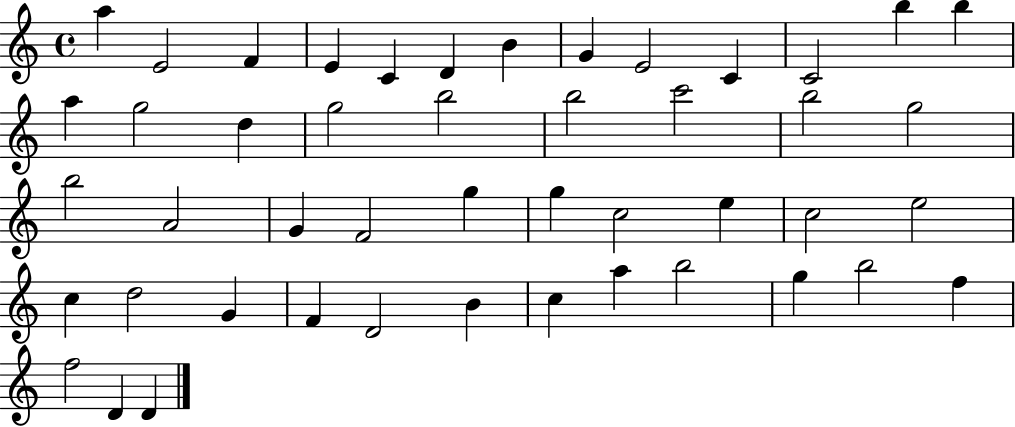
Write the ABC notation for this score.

X:1
T:
M:C
L:1/8
K:C
a2 E4 F2 | E2 C2 D2 B2 | G2 E4 C2 | C4 b2 b2 |
a2 g4 d2 | g4 b4 | b4 c'4 | b4 g4 |
b4 A4 | G2 F4 g2 | g2 c4 e2 | c4 e4 |
c2 d4 G2 | F2 D4 B2 | c2 a2 b4 | g2 b4 f2 |
f4 D2 D2 |]